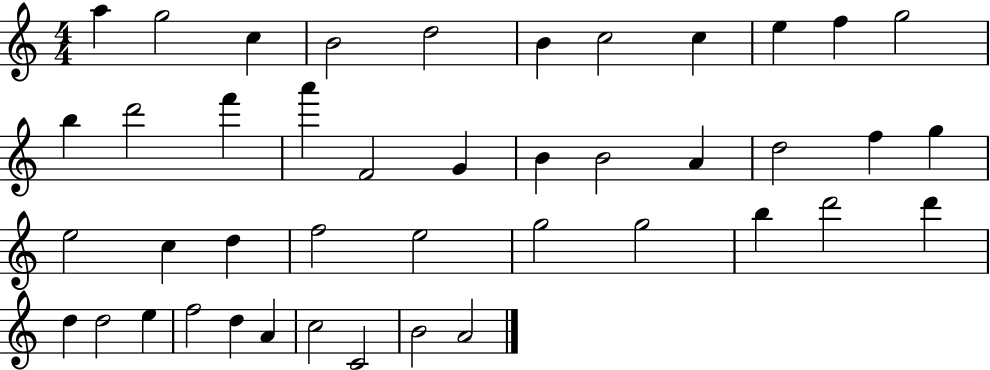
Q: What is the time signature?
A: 4/4